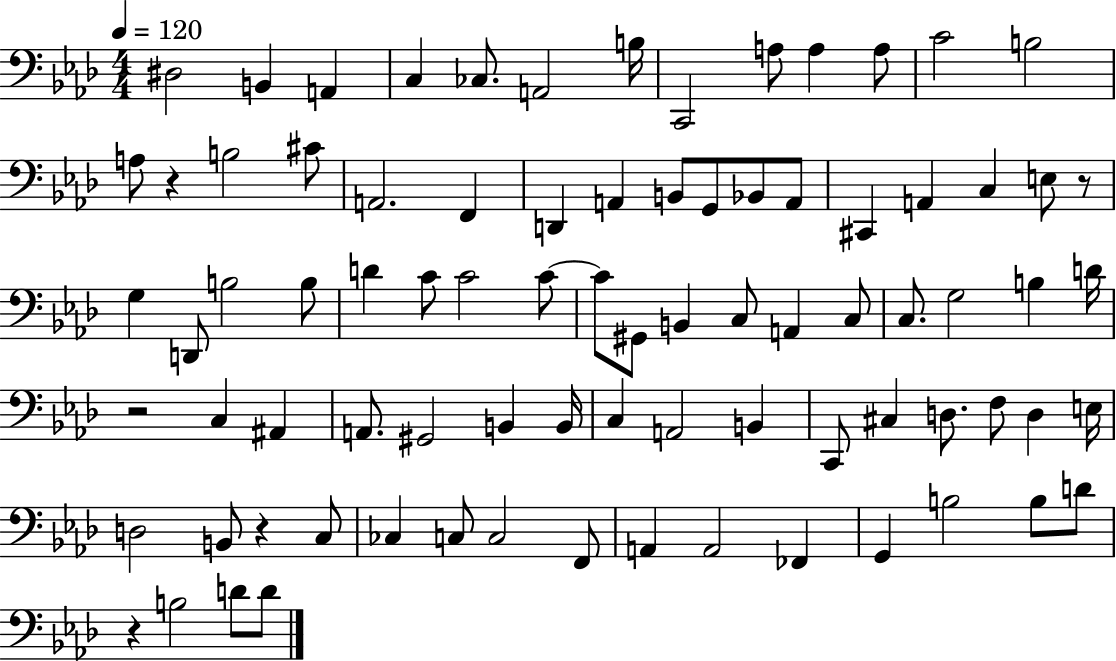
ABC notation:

X:1
T:
M:4/4
L:1/8
Q:1/4=120
K:Ab clef=bass
^D,4 =B,,2 =A,,2 | C,2 _C,3/2 =A,,4 =B,/2 | C,,4 =A, =A,2 =A, | C4 =B,4 |
=A, z2 =B,4 ^C | =A,,6 F,,2 | =D,,2 =A,,2 =B,, G,, _B,, =A,, | ^C,,2 =A,,2 =C,2 =E, z |
G,2 =D,, =B,4 =B, | =D2 C C4 C- | C ^G,, =B,,2 C, =A,,2 C, | C,3/2 G,4 =B,2 =D/2 |
z4 C,2 ^A,,2 | =A,,3/2 ^G,,4 =B,,2 =B,,/2 | C,2 =A,,4 =B,,2 | C,, ^C,2 =D,3/2 F, =D,2 =E,/2 |
=D,4 =B,, z2 C, | _C,2 =C, =C,4 F,, | =A,,2 =A,,4 _F,,2 | G,,2 =B,4 =B, =D |
z2 =B,4 =D =D |]